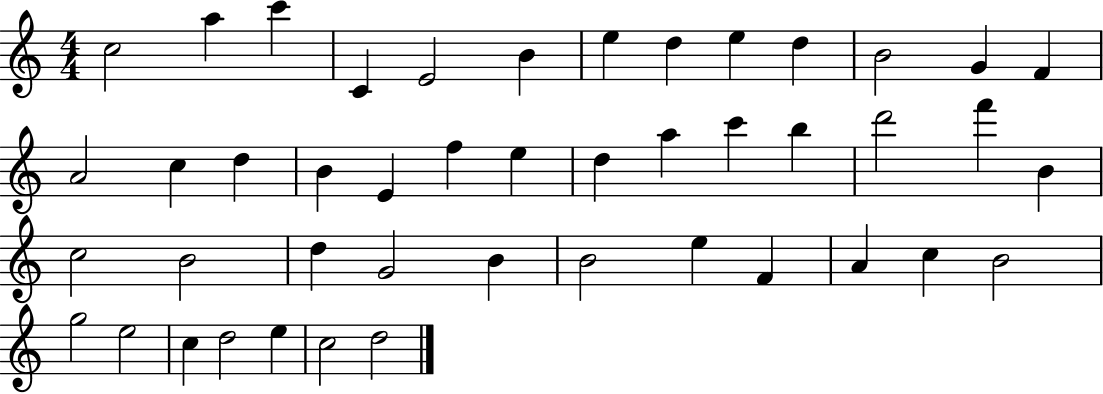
{
  \clef treble
  \numericTimeSignature
  \time 4/4
  \key c \major
  c''2 a''4 c'''4 | c'4 e'2 b'4 | e''4 d''4 e''4 d''4 | b'2 g'4 f'4 | \break a'2 c''4 d''4 | b'4 e'4 f''4 e''4 | d''4 a''4 c'''4 b''4 | d'''2 f'''4 b'4 | \break c''2 b'2 | d''4 g'2 b'4 | b'2 e''4 f'4 | a'4 c''4 b'2 | \break g''2 e''2 | c''4 d''2 e''4 | c''2 d''2 | \bar "|."
}